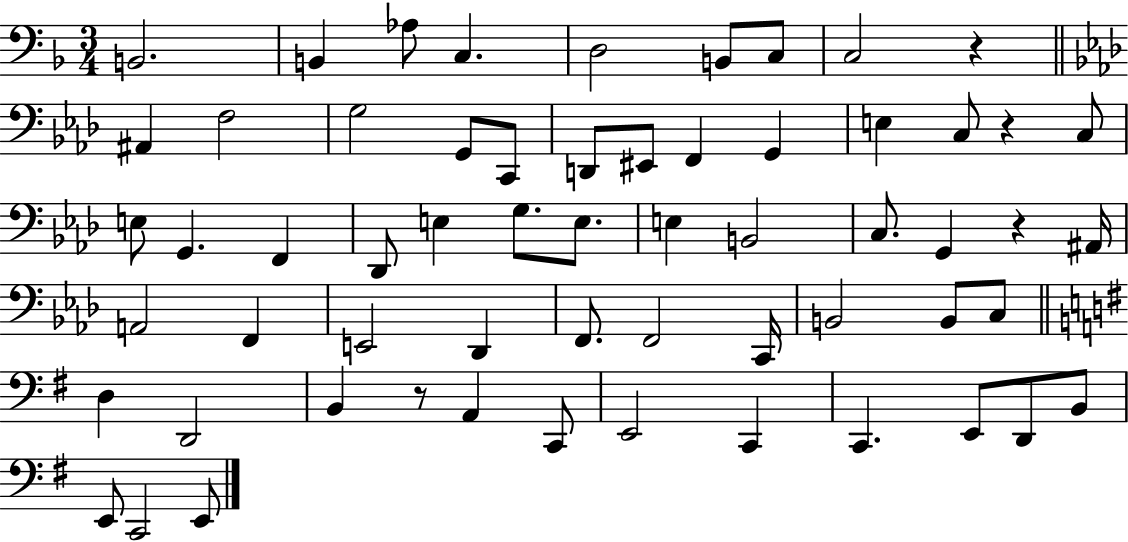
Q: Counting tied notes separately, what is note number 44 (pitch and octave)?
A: D2